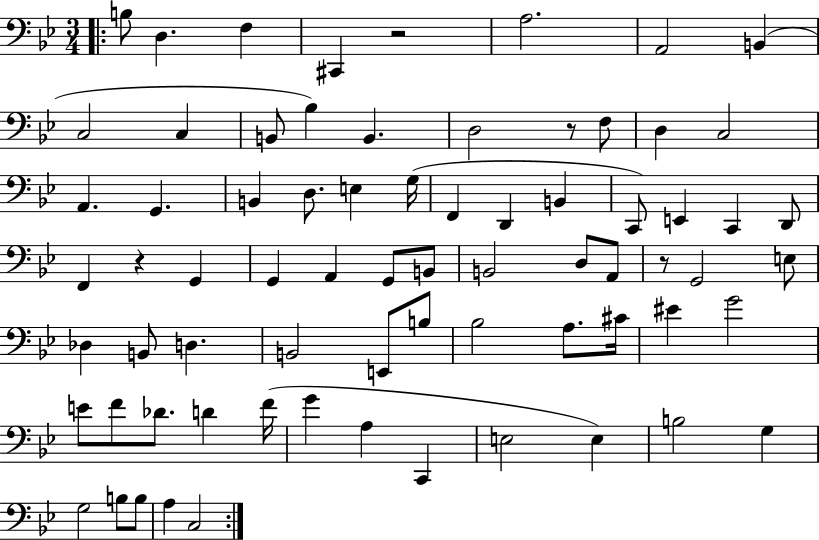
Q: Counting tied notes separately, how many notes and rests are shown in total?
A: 72